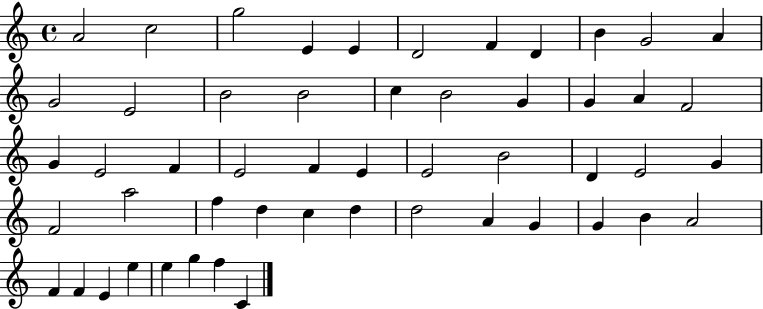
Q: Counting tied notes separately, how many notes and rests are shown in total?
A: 52